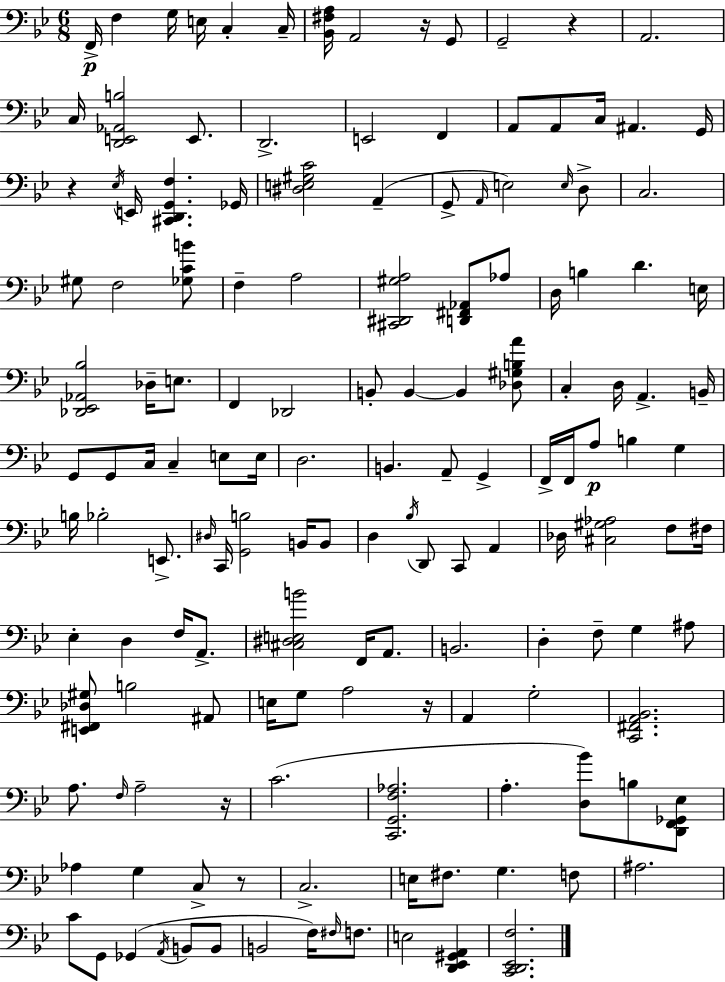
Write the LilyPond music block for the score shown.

{
  \clef bass
  \numericTimeSignature
  \time 6/8
  \key bes \major
  f,16->\p f4 g16 e16 c4-. c16-- | <bes, fis a>16 a,2 r16 g,8 | g,2-- r4 | a,2. | \break c16 <d, e, aes, b>2 e,8. | d,2.-> | e,2 f,4 | a,8 a,8 c16 ais,4. g,16 | \break r4 \acciaccatura { ees16 } e,16 <cis, d, g, f>4. ges,16 | <dis e gis c'>2 a,4--( | g,8-> \grace { a,16 }) e2 \grace { e16 } d8-> | c2. | \break gis8 f2 <ges c' b'>8 | f4-- a2 | <cis, dis, gis a>2 <d, fis, aes,>8 aes8 | d16 b4 d'4. e16 | \break <des, ees, aes, bes>2 des16-- e8. | f,4 des,2 | b,8-. b,4~ b,4 <des gis b a'>8 | c4-. d16 a,4.-> b,16-- | \break g,8 g,8 c16 c4-- e8 e16 | d2. | b,4. a,8-- g,4-> | f,16-> f,16 a8\p b4 g4 | \break b16 bes2-. e,8.-> | \grace { dis16 } c,16 <g, b>2 b,16 b,8 | d4 \acciaccatura { bes16 } d,8 c,8 a,4 | des16 <cis gis aes>2 f8 fis16 | \break ees4-. d4 f16 a,8.-> | <cis dis e b'>2 f,16 a,8. | b,2. | d4-. f8-- g4 ais8 | \break <e, fis, des gis>8 b2 ais,8 | e16 g8 a2 r16 | a,4 g2-. | <c, fis, a, bes,>2. | \break a8. \grace { f16 } a2-- r16 | c'2.( | <c, g, f aes>2. | a4.-. <d bes'>8) b8 <d, f, ges, ees>8 | \break aes4 g4 c8-> r8 | c2.-> | e16 fis8. g4. f8 | ais2. | \break c'8 g,8 ges,4( \acciaccatura { a,16 } b,8 b,8 | b,2 f16) \grace { fis16 } f8. | e2 <d, ees, gis, a,>4 | <c, d, ees, f>2. | \break \bar "|."
}